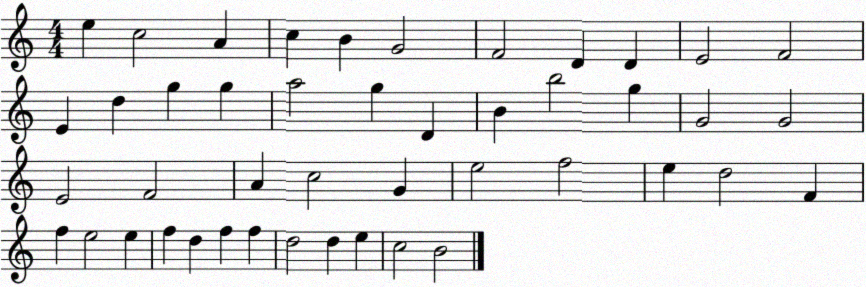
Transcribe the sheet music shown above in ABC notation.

X:1
T:
M:4/4
L:1/8
K:C
e2 c4 A2 | c2 B2 G4 | F4 D2 D2 | E4 F4 |
E2 d2 g2 g2 | a4 g2 D2 | B2 b4 g2 | G4 G4 |
E4 F4 | A2 c4 G2 | e4 f4 | e2 d4 F2 |
f2 e4 e2 | f2 d2 f2 f2 | d4 d2 e2 | c4 B4 |]